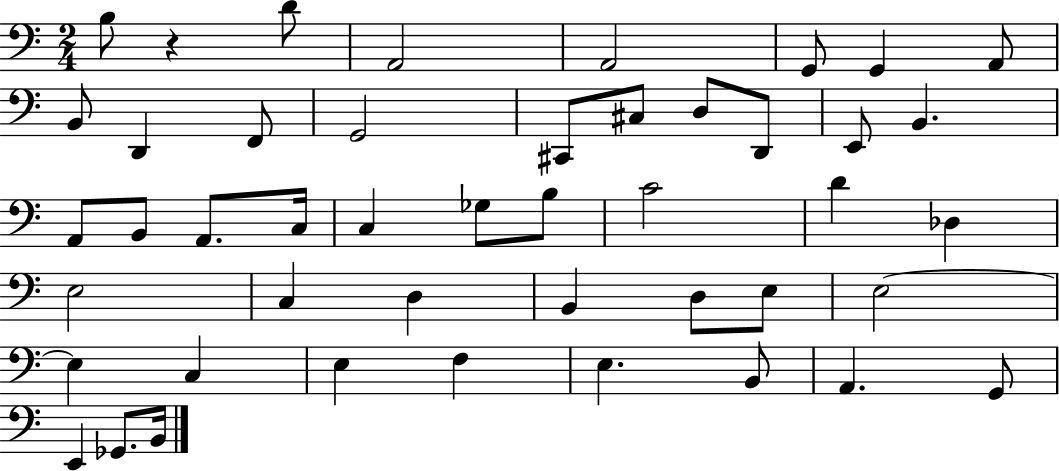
X:1
T:
M:2/4
L:1/8
K:C clef=bass
B, z2 D | A,,4 | A,,4 | G,, G,,2 A,, |
B,, D,,2 F,, | G,,4 | ^C,, ^C, D, D,, | E,, B,,3 |
A,, B,, A,,3/2 C,/2 | C,2 _G, B, | C4 | D2 _D,2 |
E,4 | C,2 D,2 | B,,2 D, E, | E,4- |
E,2 C,2 | E,2 F,2 | E,3 B,, | A,,3 G,, |
E,,2 _G,,3/2 B,,/2 |]